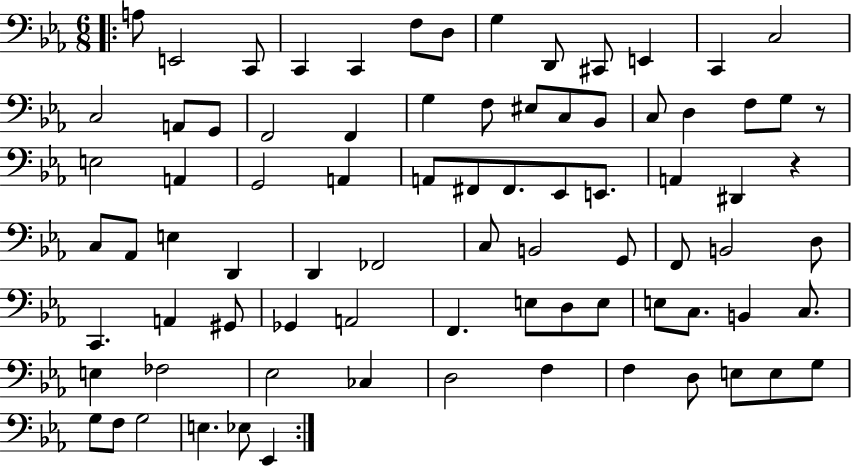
{
  \clef bass
  \numericTimeSignature
  \time 6/8
  \key ees \major
  \repeat volta 2 { \bar ".|:" a8 e,2 c,8 | c,4 c,4 f8 d8 | g4 d,8 cis,8 e,4 | c,4 c2 | \break c2 a,8 g,8 | f,2 f,4 | g4 f8 eis8 c8 bes,8 | c8 d4 f8 g8 r8 | \break e2 a,4 | g,2 a,4 | a,8 fis,8 fis,8. ees,8 e,8. | a,4 dis,4 r4 | \break c8 aes,8 e4 d,4 | d,4 fes,2 | c8 b,2 g,8 | f,8 b,2 d8 | \break c,4. a,4 gis,8 | ges,4 a,2 | f,4. e8 d8 e8 | e8 c8. b,4 c8. | \break e4 fes2 | ees2 ces4 | d2 f4 | f4 d8 e8 e8 g8 | \break g8 f8 g2 | e4. ees8 ees,4 | }
}